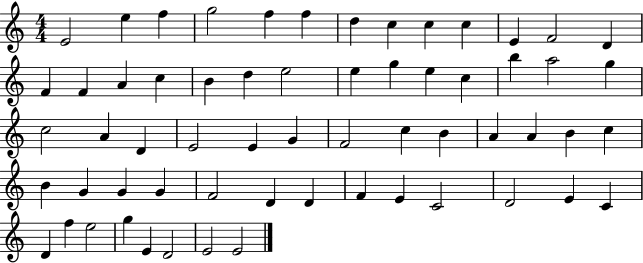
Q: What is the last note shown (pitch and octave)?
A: E4